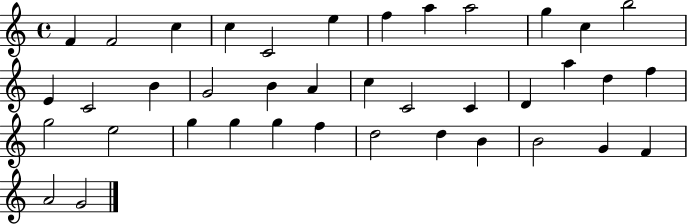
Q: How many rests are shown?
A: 0